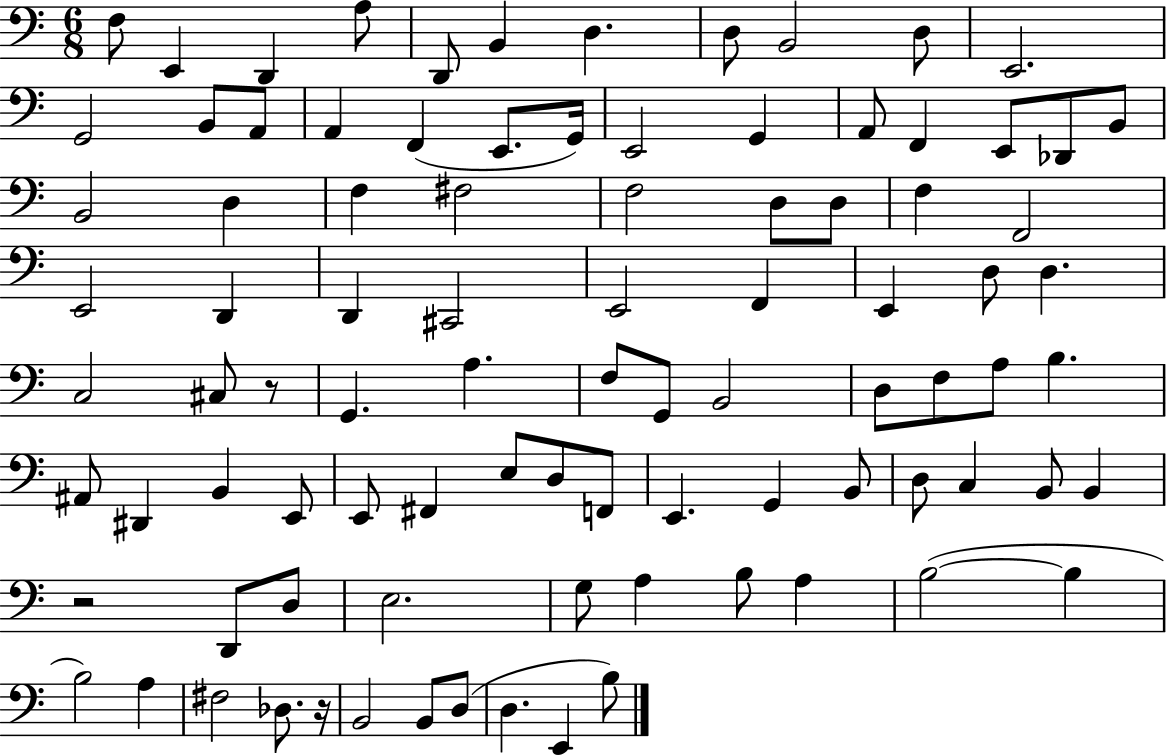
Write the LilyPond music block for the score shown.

{
  \clef bass
  \numericTimeSignature
  \time 6/8
  \key c \major
  f8 e,4 d,4 a8 | d,8 b,4 d4. | d8 b,2 d8 | e,2. | \break g,2 b,8 a,8 | a,4 f,4( e,8. g,16) | e,2 g,4 | a,8 f,4 e,8 des,8 b,8 | \break b,2 d4 | f4 fis2 | f2 d8 d8 | f4 f,2 | \break e,2 d,4 | d,4 cis,2 | e,2 f,4 | e,4 d8 d4. | \break c2 cis8 r8 | g,4. a4. | f8 g,8 b,2 | d8 f8 a8 b4. | \break ais,8 dis,4 b,4 e,8 | e,8 fis,4 e8 d8 f,8 | e,4. g,4 b,8 | d8 c4 b,8 b,4 | \break r2 d,8 d8 | e2. | g8 a4 b8 a4 | b2~( b4 | \break b2) a4 | fis2 des8. r16 | b,2 b,8 d8( | d4. e,4 b8) | \break \bar "|."
}